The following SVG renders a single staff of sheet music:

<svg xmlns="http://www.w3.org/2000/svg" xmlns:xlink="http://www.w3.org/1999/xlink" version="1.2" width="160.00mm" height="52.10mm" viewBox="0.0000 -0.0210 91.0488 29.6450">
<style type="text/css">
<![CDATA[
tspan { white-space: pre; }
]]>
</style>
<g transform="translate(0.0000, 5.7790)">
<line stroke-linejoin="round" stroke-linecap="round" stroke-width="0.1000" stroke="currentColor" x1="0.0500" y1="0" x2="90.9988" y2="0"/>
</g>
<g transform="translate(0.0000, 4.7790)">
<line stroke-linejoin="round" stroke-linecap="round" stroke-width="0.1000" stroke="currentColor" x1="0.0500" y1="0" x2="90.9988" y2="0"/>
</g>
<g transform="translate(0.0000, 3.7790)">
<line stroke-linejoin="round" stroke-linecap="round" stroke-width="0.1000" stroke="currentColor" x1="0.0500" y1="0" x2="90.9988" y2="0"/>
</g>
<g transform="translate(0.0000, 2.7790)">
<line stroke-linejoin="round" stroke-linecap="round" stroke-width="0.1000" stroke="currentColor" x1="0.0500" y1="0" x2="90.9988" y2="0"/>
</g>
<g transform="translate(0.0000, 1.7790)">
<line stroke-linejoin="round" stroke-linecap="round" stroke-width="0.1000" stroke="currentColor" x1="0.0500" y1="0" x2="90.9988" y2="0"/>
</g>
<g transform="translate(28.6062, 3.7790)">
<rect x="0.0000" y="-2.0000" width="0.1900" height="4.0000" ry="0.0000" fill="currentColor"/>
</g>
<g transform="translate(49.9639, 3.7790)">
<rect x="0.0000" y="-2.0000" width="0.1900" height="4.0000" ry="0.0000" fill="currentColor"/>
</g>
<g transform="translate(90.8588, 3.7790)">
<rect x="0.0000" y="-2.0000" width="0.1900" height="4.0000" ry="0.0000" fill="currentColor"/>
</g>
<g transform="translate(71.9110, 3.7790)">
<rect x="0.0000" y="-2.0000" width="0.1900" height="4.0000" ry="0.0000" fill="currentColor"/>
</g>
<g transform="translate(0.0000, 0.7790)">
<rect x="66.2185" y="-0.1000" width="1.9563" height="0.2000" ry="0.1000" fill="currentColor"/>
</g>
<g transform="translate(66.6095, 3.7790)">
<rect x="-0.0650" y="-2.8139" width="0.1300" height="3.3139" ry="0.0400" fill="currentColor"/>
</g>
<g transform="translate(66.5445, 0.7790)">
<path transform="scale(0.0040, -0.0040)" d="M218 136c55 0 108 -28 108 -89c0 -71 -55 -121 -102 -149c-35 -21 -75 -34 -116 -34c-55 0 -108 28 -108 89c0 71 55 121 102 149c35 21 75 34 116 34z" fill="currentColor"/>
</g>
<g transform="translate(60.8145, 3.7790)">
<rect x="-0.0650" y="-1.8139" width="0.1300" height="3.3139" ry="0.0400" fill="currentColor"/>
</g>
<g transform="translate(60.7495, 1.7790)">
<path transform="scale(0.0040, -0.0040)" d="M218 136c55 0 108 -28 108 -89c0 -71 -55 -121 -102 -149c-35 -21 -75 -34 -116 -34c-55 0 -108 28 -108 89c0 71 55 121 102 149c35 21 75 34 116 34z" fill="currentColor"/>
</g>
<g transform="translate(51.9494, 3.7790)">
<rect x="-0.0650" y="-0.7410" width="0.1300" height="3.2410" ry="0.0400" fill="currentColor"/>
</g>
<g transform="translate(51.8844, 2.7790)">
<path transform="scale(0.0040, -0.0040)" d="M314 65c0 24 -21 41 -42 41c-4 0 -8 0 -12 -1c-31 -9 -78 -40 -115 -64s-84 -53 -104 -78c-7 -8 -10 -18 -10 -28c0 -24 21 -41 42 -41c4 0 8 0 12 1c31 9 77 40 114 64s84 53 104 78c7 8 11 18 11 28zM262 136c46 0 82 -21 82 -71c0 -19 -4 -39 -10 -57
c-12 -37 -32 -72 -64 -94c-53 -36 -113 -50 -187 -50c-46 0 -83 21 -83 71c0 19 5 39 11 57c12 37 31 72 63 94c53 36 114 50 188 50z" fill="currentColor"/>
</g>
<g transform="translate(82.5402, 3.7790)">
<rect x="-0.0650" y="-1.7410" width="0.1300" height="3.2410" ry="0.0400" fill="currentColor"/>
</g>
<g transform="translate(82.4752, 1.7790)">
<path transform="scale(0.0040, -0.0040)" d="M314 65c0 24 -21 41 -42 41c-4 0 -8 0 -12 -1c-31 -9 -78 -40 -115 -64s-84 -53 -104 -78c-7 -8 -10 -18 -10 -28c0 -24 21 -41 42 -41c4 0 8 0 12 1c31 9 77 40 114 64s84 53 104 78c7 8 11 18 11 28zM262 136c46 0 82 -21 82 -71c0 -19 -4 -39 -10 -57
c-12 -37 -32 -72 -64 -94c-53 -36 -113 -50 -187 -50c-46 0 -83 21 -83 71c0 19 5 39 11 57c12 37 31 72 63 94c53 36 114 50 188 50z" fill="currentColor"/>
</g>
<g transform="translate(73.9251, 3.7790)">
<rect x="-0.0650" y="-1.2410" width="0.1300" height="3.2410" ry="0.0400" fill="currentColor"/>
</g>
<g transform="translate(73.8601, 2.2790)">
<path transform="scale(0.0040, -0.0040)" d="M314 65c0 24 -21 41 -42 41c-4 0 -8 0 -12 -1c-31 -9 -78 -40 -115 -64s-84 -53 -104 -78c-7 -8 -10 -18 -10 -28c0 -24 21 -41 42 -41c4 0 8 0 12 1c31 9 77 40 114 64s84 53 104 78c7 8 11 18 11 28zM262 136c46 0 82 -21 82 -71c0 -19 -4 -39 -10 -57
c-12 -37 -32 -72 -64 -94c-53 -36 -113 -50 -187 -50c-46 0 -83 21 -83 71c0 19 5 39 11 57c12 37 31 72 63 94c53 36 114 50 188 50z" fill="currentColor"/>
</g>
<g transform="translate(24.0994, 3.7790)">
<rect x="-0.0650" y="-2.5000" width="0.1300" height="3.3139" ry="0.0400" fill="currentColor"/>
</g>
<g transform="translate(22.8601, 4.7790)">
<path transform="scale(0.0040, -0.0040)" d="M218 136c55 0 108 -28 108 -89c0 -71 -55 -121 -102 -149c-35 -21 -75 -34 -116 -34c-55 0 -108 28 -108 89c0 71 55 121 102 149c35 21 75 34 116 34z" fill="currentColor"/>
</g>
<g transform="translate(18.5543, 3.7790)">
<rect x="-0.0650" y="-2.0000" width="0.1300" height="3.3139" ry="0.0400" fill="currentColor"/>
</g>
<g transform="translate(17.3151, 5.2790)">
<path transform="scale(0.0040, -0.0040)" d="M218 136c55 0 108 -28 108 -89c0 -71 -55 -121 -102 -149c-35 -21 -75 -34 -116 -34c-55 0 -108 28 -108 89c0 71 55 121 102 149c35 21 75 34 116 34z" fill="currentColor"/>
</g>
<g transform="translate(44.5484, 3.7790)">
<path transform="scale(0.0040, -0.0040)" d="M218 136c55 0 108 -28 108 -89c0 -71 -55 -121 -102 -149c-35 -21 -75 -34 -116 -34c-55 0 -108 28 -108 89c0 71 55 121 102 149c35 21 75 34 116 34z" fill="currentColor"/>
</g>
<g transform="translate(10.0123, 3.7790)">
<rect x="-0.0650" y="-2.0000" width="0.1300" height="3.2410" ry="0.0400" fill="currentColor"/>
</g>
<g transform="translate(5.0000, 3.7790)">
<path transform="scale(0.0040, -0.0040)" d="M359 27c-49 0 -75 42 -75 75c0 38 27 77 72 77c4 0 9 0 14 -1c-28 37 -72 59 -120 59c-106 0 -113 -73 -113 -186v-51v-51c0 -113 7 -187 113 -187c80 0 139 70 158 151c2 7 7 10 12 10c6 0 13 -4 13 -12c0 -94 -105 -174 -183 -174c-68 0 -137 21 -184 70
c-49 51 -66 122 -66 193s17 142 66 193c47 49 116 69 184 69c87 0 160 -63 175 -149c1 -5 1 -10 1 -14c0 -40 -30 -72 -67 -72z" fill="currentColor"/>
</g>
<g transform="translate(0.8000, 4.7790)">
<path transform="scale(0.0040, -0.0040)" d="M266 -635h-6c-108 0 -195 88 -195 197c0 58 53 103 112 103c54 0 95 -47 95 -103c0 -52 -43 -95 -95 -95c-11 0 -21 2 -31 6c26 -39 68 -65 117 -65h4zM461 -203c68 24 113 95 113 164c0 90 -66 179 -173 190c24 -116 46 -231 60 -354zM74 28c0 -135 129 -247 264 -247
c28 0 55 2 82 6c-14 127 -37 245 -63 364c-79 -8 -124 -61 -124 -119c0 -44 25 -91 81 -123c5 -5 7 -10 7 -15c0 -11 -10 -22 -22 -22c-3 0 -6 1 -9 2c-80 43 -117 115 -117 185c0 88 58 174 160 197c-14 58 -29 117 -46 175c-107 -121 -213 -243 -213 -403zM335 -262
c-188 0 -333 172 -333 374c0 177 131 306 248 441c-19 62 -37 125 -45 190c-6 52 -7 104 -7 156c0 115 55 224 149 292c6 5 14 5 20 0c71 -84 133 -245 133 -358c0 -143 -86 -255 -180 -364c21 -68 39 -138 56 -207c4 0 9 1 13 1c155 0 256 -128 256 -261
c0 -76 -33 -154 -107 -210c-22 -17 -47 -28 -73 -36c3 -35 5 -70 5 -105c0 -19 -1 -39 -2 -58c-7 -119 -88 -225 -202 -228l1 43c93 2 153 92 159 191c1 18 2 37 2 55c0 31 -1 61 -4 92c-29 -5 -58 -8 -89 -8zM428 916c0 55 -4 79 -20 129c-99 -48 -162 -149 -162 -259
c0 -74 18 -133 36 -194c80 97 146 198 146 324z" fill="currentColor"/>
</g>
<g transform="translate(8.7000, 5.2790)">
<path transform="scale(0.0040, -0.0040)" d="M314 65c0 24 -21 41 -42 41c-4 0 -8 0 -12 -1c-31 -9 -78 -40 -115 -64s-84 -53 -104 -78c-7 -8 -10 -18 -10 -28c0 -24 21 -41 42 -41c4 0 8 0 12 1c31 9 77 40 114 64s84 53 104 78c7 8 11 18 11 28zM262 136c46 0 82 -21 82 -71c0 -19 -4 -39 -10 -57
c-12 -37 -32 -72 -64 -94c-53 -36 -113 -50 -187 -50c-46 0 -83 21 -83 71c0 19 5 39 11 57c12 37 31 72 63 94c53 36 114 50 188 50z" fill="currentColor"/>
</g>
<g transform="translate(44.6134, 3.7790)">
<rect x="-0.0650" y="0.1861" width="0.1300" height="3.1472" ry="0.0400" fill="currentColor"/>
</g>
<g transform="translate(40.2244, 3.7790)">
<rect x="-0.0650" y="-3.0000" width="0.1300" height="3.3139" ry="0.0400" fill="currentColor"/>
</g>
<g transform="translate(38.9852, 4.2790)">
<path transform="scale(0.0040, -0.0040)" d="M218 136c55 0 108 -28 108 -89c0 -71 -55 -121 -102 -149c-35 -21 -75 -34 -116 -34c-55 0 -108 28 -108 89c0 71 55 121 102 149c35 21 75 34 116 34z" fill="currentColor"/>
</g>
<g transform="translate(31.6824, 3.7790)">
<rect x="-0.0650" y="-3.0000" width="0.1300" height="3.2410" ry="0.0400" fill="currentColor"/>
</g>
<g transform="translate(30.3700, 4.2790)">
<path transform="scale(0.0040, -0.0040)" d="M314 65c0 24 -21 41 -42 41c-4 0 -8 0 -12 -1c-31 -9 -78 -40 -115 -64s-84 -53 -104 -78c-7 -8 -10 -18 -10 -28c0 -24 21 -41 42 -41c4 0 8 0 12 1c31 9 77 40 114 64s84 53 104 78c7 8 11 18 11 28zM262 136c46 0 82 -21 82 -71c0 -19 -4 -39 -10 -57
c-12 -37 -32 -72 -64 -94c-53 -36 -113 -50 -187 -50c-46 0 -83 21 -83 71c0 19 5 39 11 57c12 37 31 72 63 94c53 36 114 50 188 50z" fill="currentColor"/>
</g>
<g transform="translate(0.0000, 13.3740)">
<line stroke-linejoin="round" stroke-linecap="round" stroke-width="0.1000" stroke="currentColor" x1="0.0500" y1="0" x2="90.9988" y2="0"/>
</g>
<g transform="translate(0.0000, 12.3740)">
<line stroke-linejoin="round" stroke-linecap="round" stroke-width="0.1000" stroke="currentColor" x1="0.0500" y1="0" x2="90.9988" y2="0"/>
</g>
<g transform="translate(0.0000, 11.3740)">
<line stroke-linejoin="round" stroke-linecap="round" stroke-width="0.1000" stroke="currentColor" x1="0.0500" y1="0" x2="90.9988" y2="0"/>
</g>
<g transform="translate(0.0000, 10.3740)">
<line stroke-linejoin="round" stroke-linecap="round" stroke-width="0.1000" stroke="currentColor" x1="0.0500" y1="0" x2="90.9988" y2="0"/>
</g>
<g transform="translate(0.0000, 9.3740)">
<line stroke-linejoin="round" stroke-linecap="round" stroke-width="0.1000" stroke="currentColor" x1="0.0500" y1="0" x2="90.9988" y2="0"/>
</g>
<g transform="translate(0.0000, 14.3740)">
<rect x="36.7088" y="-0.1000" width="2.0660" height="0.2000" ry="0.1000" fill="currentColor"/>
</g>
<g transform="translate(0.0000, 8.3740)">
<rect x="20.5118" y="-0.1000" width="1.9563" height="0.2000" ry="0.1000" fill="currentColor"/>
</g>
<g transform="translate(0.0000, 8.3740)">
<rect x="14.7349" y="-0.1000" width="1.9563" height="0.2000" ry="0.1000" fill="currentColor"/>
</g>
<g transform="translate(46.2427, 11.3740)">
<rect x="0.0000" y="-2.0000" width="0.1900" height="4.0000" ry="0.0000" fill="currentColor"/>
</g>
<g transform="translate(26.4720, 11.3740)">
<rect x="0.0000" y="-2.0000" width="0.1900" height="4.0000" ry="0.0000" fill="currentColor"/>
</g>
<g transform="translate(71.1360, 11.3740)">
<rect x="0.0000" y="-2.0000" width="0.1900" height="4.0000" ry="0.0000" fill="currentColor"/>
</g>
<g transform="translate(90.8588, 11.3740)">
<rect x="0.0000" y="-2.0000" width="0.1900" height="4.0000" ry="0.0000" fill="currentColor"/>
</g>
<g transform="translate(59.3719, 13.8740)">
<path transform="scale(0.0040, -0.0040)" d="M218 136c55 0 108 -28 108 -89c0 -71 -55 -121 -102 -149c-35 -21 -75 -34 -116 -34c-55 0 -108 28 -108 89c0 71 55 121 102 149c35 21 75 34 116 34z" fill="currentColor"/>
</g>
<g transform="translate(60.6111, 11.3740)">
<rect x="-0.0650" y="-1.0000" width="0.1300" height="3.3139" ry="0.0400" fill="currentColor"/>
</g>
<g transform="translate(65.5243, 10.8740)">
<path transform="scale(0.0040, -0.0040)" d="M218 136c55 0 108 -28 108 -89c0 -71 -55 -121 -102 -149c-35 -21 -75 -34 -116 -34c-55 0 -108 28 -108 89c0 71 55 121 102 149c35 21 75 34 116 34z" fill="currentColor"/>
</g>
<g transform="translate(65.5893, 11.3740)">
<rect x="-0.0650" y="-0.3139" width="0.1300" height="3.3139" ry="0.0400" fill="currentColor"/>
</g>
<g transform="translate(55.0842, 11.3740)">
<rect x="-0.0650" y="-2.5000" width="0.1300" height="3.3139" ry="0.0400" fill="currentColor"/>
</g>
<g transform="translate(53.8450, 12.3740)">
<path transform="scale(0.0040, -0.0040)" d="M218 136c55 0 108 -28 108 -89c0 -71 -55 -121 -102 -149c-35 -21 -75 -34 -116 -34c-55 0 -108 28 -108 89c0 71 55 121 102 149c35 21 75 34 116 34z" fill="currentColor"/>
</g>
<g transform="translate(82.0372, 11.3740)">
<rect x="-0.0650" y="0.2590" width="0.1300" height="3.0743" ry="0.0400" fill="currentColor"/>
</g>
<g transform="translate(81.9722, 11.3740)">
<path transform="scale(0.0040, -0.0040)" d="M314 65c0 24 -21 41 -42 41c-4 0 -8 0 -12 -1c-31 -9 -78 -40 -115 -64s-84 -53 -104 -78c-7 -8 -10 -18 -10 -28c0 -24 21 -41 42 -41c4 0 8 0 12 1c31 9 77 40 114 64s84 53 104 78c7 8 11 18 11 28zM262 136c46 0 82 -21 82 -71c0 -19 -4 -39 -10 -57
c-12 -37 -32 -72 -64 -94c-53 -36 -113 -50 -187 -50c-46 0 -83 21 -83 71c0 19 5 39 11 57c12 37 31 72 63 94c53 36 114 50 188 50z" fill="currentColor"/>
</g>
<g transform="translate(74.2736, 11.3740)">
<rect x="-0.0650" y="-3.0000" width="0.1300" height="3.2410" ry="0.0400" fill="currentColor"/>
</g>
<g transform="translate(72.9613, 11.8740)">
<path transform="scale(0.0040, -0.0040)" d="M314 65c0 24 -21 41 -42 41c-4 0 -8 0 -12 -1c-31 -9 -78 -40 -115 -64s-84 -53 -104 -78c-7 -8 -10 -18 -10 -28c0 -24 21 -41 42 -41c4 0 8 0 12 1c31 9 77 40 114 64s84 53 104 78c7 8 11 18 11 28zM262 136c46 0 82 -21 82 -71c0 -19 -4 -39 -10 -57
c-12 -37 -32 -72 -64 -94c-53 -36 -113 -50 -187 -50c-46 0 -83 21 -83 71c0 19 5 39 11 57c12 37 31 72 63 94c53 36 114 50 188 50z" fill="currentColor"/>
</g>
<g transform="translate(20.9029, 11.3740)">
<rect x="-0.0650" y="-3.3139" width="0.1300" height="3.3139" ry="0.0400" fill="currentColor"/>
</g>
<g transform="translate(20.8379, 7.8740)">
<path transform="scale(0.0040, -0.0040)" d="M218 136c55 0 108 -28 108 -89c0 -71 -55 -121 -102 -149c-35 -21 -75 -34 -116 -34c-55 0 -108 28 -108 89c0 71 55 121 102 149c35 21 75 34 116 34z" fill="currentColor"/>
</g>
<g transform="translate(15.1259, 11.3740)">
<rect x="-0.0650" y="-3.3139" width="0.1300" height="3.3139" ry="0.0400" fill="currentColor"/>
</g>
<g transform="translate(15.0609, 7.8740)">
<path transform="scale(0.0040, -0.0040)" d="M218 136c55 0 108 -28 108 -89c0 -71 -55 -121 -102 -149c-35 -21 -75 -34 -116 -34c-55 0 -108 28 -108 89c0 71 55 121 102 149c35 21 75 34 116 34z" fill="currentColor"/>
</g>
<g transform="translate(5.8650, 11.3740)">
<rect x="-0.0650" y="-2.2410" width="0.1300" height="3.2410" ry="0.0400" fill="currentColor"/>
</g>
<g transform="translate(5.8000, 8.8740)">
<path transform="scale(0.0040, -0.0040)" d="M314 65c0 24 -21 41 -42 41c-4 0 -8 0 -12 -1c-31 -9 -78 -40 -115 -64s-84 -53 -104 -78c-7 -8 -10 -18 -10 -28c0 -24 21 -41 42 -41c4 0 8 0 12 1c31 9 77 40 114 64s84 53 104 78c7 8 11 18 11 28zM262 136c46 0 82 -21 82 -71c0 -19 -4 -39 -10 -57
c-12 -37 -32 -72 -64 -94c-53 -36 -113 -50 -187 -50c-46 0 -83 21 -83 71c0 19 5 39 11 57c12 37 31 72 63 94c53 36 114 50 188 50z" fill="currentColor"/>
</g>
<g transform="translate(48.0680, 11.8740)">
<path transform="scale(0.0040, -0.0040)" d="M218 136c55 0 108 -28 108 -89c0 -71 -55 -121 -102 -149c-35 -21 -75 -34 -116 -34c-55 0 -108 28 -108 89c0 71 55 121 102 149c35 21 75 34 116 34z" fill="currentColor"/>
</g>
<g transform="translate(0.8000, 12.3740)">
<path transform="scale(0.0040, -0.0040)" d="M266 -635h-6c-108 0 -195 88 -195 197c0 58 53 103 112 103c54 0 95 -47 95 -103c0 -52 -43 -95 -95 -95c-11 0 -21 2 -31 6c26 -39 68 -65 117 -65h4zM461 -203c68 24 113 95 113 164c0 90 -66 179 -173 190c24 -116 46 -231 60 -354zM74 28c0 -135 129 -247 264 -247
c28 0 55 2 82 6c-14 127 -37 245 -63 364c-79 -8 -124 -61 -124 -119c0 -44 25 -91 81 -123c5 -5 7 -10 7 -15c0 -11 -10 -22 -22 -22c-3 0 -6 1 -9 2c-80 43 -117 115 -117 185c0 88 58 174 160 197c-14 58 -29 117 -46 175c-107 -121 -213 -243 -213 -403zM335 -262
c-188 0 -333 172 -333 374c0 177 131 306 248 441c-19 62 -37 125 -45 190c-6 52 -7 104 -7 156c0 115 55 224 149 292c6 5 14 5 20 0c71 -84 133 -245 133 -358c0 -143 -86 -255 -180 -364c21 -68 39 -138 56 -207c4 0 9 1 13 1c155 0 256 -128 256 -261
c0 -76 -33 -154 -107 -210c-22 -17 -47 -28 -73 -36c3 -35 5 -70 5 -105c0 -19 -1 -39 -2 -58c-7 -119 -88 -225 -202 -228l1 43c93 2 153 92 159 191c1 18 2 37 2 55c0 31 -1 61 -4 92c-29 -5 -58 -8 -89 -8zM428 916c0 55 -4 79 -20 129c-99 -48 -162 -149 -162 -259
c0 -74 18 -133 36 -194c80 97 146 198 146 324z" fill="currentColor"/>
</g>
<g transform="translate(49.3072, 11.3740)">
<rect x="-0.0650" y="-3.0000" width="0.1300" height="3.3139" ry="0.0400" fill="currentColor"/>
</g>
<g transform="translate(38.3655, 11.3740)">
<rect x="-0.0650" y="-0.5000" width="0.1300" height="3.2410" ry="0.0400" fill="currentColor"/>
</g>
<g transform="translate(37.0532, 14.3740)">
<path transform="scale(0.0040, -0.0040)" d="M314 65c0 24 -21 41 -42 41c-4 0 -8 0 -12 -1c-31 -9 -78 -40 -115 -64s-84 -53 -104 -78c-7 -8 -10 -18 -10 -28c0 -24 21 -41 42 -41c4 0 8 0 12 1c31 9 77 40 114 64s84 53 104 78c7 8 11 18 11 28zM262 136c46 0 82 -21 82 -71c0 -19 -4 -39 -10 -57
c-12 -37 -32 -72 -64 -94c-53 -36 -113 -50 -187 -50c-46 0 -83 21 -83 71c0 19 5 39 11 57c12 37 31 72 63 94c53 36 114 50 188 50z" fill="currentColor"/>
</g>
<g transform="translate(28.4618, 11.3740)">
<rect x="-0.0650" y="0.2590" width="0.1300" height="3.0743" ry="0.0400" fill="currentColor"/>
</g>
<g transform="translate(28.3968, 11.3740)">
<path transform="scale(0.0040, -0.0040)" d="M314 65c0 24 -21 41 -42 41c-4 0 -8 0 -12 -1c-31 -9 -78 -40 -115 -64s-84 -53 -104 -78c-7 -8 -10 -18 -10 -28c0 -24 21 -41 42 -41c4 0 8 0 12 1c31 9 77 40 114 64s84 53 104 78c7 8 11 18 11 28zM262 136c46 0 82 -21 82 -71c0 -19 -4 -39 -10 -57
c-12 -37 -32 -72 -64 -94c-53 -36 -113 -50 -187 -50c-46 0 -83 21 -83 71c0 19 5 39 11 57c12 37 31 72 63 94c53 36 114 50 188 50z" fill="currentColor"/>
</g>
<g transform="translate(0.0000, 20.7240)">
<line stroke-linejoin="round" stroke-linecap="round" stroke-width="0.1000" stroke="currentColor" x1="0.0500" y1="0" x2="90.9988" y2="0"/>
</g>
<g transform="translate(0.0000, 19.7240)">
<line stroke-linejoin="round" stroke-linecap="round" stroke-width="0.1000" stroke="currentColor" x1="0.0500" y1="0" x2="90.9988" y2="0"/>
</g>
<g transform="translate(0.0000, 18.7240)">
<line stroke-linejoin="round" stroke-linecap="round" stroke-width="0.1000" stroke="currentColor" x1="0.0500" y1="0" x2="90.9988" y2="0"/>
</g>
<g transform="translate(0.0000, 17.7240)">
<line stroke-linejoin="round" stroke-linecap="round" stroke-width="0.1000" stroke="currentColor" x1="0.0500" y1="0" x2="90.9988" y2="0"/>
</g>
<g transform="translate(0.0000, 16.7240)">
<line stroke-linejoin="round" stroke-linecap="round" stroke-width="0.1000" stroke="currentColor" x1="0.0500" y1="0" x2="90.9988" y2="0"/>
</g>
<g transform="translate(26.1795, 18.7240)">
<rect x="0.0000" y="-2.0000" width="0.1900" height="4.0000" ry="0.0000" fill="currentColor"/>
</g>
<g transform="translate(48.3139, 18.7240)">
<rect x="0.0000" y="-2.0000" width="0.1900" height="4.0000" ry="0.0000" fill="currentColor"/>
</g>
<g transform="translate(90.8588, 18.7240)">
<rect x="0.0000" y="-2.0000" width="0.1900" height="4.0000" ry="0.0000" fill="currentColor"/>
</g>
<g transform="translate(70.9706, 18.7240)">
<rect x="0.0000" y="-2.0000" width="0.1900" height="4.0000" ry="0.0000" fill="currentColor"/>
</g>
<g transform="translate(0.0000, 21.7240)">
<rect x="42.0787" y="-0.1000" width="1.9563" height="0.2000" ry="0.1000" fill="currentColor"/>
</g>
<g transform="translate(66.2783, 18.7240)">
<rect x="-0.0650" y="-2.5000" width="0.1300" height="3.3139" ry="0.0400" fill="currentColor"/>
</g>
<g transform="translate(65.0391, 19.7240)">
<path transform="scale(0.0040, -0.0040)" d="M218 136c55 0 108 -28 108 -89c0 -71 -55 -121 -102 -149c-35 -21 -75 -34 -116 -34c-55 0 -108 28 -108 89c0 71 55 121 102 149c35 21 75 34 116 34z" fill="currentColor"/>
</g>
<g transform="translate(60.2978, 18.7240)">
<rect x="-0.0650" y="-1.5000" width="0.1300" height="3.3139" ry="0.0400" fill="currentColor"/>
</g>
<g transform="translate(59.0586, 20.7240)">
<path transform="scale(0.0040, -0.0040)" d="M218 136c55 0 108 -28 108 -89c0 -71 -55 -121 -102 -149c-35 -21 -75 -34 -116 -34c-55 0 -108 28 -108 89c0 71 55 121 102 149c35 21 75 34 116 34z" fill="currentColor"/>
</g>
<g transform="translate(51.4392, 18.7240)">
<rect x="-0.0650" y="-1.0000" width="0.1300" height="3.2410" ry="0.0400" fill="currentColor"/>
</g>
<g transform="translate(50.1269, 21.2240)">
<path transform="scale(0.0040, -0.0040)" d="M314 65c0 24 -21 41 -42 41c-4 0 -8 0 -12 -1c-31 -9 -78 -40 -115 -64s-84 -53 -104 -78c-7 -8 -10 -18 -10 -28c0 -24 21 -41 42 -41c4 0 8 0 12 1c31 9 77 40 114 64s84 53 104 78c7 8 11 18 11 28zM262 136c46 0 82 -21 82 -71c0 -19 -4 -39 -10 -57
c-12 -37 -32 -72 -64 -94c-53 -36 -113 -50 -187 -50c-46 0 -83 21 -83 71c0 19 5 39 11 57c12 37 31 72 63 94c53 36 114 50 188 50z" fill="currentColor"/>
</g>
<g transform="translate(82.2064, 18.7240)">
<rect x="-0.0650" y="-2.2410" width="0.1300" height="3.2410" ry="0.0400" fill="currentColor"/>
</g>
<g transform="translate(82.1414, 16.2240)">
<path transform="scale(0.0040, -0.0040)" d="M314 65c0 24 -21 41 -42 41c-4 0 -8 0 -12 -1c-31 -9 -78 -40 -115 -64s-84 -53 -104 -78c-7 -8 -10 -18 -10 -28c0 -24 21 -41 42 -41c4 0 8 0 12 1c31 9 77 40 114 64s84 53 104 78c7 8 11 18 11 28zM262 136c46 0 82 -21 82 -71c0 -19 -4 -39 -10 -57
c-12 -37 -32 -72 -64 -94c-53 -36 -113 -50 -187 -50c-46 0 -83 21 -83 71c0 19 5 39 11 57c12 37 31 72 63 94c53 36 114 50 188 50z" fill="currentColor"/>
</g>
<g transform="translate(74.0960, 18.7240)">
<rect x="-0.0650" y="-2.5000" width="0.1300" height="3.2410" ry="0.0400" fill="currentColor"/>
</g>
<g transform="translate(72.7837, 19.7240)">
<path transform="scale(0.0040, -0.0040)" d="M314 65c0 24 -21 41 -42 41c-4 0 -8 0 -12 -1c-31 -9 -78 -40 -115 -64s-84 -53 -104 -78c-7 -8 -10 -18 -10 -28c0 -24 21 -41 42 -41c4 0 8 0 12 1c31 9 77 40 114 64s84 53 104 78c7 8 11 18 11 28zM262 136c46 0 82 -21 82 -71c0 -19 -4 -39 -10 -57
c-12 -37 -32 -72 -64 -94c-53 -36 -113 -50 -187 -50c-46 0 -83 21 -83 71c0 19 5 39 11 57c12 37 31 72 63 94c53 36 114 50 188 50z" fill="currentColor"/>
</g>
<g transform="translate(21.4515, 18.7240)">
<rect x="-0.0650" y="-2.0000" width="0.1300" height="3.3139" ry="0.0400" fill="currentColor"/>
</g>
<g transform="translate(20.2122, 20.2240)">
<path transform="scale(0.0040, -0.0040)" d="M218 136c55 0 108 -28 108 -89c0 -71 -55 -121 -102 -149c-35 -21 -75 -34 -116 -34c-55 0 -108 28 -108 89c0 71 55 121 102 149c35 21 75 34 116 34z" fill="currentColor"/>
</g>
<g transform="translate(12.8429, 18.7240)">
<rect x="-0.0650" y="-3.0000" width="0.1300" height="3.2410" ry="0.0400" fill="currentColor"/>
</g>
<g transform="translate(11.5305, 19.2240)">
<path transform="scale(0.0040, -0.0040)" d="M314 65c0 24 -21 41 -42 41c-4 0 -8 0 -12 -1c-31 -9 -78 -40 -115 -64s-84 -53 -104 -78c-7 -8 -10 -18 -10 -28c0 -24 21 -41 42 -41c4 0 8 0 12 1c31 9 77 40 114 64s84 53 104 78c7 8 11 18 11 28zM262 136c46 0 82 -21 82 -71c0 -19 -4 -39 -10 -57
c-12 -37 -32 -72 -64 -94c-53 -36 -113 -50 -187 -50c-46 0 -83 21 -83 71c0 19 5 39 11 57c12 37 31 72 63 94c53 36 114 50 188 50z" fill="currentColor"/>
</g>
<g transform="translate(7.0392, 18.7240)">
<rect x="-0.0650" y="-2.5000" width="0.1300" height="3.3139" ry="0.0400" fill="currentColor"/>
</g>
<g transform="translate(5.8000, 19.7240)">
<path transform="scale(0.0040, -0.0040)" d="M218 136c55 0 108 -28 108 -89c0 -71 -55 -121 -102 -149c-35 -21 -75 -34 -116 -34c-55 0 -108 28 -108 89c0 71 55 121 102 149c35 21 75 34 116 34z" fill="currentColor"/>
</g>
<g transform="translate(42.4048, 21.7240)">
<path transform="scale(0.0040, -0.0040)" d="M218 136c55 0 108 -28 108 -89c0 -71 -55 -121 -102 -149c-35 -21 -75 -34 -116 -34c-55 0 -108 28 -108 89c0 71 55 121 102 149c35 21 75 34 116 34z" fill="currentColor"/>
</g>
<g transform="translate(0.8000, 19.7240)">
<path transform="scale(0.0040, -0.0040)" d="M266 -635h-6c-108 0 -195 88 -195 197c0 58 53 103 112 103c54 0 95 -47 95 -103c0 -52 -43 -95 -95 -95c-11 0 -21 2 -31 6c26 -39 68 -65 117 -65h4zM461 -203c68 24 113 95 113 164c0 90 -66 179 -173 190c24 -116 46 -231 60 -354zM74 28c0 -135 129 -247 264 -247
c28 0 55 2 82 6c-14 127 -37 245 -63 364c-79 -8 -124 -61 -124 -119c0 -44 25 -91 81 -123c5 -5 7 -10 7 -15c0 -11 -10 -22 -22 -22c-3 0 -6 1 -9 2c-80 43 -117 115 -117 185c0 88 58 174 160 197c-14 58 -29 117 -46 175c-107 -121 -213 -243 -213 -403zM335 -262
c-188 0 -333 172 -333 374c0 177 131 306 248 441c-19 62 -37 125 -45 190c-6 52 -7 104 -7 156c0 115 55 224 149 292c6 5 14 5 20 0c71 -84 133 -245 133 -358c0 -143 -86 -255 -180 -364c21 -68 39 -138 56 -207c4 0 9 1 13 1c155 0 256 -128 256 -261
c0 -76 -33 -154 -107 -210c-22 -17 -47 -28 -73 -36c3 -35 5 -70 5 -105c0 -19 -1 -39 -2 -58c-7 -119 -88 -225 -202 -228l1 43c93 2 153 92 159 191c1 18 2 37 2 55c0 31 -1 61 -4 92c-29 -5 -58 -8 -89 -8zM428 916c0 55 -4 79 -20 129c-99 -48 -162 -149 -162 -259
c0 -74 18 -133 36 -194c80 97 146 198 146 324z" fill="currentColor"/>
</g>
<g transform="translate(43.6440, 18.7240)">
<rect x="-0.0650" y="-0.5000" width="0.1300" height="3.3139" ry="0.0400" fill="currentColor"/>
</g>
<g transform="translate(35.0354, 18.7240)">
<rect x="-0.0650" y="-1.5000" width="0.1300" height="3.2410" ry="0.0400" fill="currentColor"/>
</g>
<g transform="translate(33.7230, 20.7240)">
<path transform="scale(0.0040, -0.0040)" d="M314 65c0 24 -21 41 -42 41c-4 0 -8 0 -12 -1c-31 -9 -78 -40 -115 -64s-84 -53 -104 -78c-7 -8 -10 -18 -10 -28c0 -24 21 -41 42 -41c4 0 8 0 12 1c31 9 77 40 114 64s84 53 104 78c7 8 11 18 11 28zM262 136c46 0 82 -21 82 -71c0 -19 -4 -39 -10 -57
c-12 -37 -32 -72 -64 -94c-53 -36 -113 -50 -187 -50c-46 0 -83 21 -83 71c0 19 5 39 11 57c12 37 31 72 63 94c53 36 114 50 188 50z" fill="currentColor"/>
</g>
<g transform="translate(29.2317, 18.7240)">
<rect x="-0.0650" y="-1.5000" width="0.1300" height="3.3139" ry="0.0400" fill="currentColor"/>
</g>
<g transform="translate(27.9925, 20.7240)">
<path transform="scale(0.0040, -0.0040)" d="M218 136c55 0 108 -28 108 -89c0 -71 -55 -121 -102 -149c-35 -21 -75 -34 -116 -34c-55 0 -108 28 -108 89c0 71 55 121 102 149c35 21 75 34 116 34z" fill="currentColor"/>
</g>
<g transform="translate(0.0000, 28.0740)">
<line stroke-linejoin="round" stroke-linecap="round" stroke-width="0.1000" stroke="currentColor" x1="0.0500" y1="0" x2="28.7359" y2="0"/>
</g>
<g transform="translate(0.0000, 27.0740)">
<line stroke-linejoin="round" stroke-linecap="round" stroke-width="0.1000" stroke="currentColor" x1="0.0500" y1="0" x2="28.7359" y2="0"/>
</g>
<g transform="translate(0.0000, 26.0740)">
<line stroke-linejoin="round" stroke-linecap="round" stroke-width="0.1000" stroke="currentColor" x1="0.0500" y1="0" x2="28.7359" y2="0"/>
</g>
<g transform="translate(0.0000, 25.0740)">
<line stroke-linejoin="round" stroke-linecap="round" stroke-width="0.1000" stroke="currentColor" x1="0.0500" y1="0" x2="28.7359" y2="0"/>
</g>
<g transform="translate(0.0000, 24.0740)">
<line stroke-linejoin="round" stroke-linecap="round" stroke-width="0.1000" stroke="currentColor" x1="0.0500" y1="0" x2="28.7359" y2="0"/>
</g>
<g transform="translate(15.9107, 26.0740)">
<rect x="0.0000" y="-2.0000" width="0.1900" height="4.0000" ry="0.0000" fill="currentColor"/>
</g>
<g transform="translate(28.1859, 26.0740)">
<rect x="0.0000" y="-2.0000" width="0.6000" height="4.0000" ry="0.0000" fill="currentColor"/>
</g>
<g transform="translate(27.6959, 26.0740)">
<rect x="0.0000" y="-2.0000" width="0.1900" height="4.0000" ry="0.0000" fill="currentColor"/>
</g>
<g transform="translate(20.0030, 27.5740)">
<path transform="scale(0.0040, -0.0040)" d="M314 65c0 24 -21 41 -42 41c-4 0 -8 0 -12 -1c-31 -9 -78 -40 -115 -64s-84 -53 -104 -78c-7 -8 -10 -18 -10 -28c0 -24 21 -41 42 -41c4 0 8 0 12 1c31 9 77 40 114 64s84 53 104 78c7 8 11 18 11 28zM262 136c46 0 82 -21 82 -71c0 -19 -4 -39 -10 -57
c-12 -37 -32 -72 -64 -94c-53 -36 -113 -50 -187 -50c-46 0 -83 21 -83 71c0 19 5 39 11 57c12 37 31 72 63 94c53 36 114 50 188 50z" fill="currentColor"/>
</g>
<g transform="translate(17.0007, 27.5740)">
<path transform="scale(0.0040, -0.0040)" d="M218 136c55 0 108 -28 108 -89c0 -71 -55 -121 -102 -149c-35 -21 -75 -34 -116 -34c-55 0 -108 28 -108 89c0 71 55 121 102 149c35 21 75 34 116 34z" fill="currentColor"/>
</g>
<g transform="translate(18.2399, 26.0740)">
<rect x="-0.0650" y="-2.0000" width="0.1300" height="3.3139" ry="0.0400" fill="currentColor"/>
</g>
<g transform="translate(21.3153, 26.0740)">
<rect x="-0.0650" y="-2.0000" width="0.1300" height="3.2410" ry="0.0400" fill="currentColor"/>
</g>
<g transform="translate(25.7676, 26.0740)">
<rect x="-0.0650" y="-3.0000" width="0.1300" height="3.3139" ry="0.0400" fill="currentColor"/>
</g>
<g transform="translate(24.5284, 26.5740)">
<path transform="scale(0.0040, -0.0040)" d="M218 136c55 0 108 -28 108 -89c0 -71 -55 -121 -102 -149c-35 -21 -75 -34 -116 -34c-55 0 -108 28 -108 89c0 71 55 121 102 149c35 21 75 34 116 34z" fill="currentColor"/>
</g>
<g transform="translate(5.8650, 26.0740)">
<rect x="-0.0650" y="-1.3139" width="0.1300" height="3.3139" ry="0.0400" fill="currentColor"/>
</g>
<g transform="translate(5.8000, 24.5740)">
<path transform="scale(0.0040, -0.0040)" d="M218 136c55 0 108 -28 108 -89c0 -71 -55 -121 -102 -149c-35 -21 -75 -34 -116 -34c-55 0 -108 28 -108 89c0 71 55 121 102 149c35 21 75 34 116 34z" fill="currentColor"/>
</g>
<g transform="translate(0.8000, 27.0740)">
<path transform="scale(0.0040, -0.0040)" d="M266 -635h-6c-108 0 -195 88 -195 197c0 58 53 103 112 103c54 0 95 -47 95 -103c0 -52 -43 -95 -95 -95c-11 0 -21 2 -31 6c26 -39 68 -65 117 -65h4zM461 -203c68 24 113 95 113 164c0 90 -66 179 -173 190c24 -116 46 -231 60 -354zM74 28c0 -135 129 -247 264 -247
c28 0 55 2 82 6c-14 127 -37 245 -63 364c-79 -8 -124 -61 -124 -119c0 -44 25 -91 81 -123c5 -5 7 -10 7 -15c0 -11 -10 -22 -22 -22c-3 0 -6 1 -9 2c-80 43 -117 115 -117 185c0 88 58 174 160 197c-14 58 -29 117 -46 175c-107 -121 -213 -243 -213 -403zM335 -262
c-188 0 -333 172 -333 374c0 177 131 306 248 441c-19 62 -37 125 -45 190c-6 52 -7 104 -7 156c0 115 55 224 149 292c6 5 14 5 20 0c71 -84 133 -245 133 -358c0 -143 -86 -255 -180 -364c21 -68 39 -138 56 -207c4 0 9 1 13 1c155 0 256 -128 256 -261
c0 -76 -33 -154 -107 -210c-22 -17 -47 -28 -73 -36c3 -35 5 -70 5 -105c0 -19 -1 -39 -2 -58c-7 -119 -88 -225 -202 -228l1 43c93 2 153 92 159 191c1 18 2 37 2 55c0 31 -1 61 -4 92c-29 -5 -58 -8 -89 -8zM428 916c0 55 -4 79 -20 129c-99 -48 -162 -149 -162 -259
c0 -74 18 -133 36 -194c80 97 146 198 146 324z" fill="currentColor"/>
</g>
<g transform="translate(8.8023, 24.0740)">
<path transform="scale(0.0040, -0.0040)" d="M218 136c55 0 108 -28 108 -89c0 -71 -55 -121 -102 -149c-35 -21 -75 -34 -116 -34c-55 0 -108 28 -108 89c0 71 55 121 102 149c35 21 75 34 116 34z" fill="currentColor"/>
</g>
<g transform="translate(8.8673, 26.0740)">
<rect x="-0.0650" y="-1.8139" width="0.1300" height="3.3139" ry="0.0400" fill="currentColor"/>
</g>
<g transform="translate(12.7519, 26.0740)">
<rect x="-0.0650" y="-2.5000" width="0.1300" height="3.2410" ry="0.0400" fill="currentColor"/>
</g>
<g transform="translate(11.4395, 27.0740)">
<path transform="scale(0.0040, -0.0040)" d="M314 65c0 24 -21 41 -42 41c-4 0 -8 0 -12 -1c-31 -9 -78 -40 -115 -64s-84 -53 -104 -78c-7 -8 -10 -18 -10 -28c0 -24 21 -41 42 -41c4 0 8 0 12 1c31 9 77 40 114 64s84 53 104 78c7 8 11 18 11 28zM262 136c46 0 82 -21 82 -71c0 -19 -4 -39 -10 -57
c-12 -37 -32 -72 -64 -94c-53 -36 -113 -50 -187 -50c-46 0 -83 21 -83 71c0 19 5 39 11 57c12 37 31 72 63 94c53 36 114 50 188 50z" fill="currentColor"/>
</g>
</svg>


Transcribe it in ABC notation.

X:1
T:
M:C
L:1/8
K:C
F4 F2 G2 | A4 A2 B2 | d4 f2 a2 | e4 f4 |
g4 b2 b2 | B4 C4 | A2 G2 D2 c2 | A4 B4 |
G2 A4 F2 | E2 E4 C2 | D4 E2 G2 | G4 g4 |
e2 f2 G4 | F2 F4 A2 |]